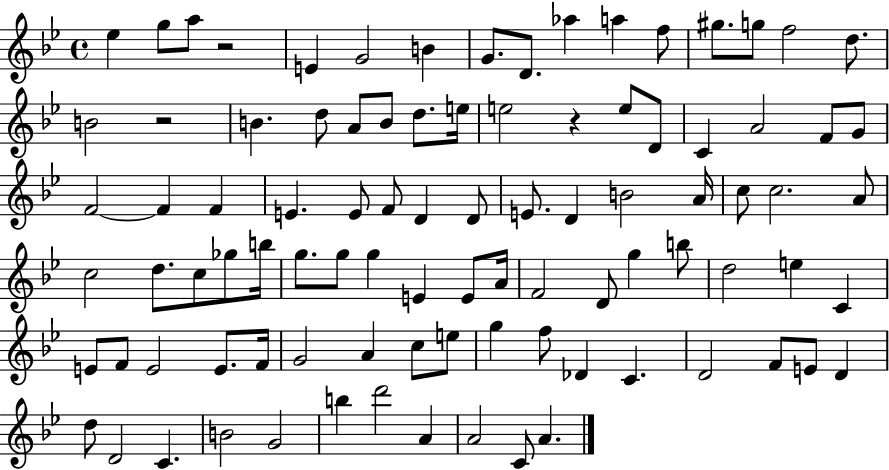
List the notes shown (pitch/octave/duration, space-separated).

Eb5/q G5/e A5/e R/h E4/q G4/h B4/q G4/e. D4/e. Ab5/q A5/q F5/e G#5/e. G5/e F5/h D5/e. B4/h R/h B4/q. D5/e A4/e B4/e D5/e. E5/s E5/h R/q E5/e D4/e C4/q A4/h F4/e G4/e F4/h F4/q F4/q E4/q. E4/e F4/e D4/q D4/e E4/e. D4/q B4/h A4/s C5/e C5/h. A4/e C5/h D5/e. C5/e Gb5/e B5/s G5/e. G5/e G5/q E4/q E4/e A4/s F4/h D4/e G5/q B5/e D5/h E5/q C4/q E4/e F4/e E4/h E4/e. F4/s G4/h A4/q C5/e E5/e G5/q F5/e Db4/q C4/q. D4/h F4/e E4/e D4/q D5/e D4/h C4/q. B4/h G4/h B5/q D6/h A4/q A4/h C4/e A4/q.